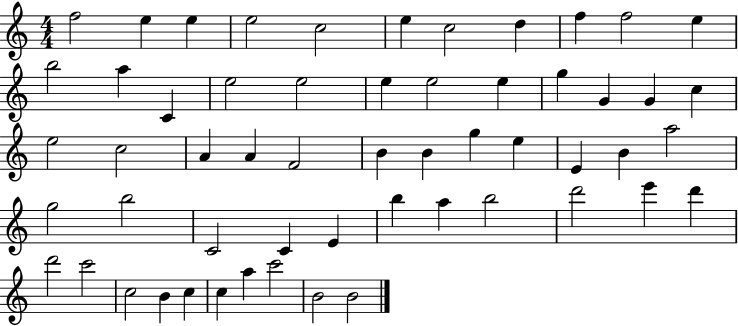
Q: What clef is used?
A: treble